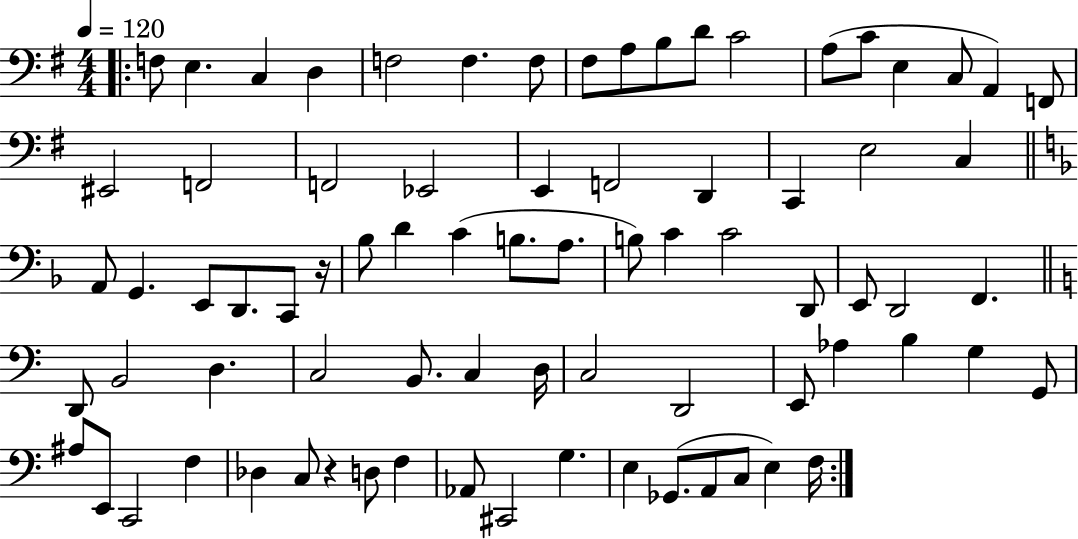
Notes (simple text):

F3/e E3/q. C3/q D3/q F3/h F3/q. F3/e F#3/e A3/e B3/e D4/e C4/h A3/e C4/e E3/q C3/e A2/q F2/e E#2/h F2/h F2/h Eb2/h E2/q F2/h D2/q C2/q E3/h C3/q A2/e G2/q. E2/e D2/e. C2/e R/s Bb3/e D4/q C4/q B3/e. A3/e. B3/e C4/q C4/h D2/e E2/e D2/h F2/q. D2/e B2/h D3/q. C3/h B2/e. C3/q D3/s C3/h D2/h E2/e Ab3/q B3/q G3/q G2/e A#3/e E2/e C2/h F3/q Db3/q C3/e R/q D3/e F3/q Ab2/e C#2/h G3/q. E3/q Gb2/e. A2/e C3/e E3/q F3/s